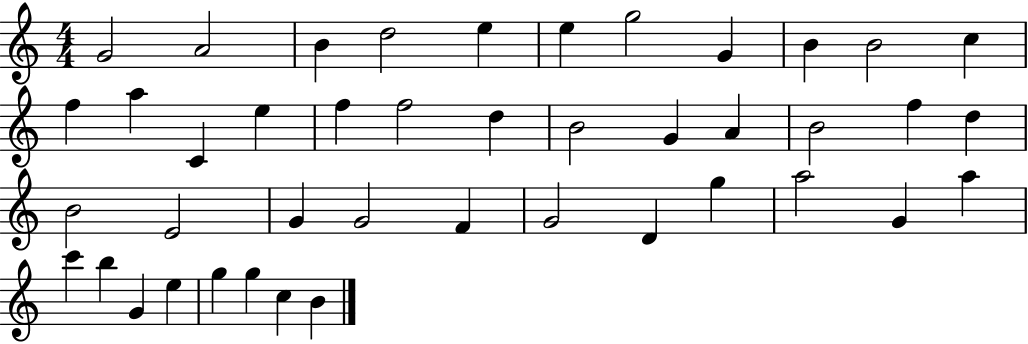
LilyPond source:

{
  \clef treble
  \numericTimeSignature
  \time 4/4
  \key c \major
  g'2 a'2 | b'4 d''2 e''4 | e''4 g''2 g'4 | b'4 b'2 c''4 | \break f''4 a''4 c'4 e''4 | f''4 f''2 d''4 | b'2 g'4 a'4 | b'2 f''4 d''4 | \break b'2 e'2 | g'4 g'2 f'4 | g'2 d'4 g''4 | a''2 g'4 a''4 | \break c'''4 b''4 g'4 e''4 | g''4 g''4 c''4 b'4 | \bar "|."
}